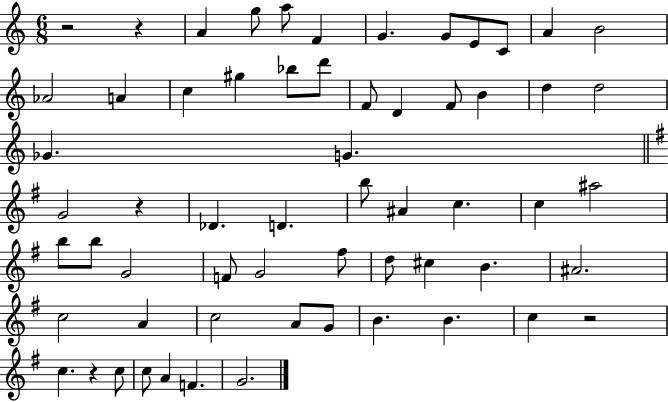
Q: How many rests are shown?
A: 5